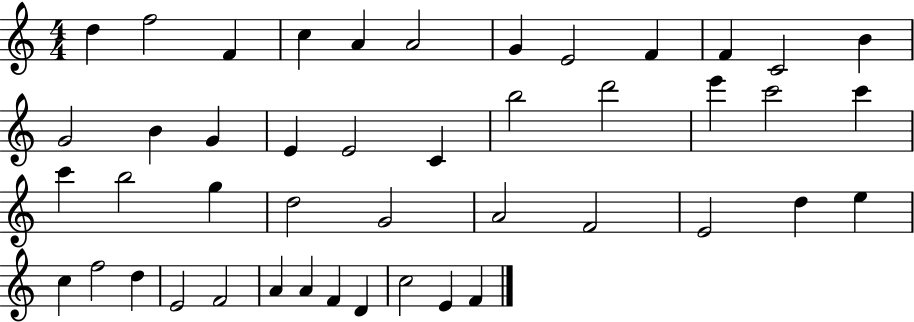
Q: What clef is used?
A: treble